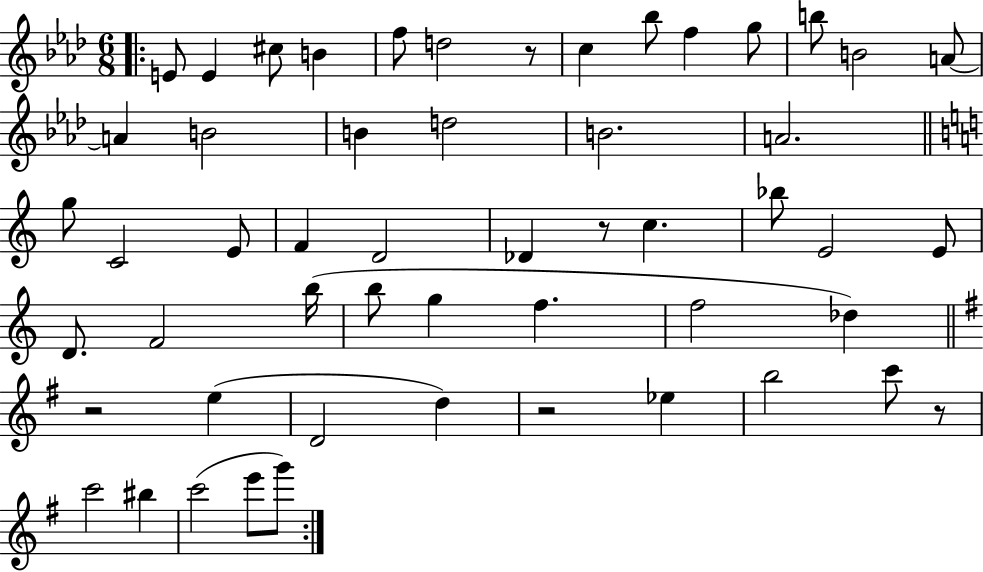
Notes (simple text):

E4/e E4/q C#5/e B4/q F5/e D5/h R/e C5/q Bb5/e F5/q G5/e B5/e B4/h A4/e A4/q B4/h B4/q D5/h B4/h. A4/h. G5/e C4/h E4/e F4/q D4/h Db4/q R/e C5/q. Bb5/e E4/h E4/e D4/e. F4/h B5/s B5/e G5/q F5/q. F5/h Db5/q R/h E5/q D4/h D5/q R/h Eb5/q B5/h C6/e R/e C6/h B#5/q C6/h E6/e G6/e